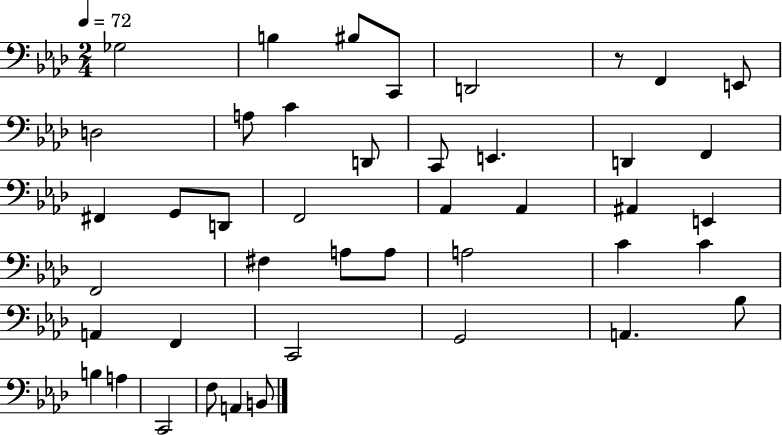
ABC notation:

X:1
T:
M:2/4
L:1/8
Q:1/4=72
K:Ab clef=bass
_G,4 | =B,2 ^B, C,, | =D,,4 | z F,,2 =E,, |
=D,4 | =A, C2 =D,, | C,, =E,,3 | =D,,2 F,,2 |
^F,,2 G,, =D,, | F,,4 | A,,2 A,,2 | ^A,,2 =E,,2 |
F,,4 | ^F,2 =A, =A, | =A,4 | C2 C2 |
=A,,2 F,,2 | C,,4 | G,,4 | =A,,3 B, |
=B,2 =A,2 | C,,4 | F, =A,,2 =B,, |]